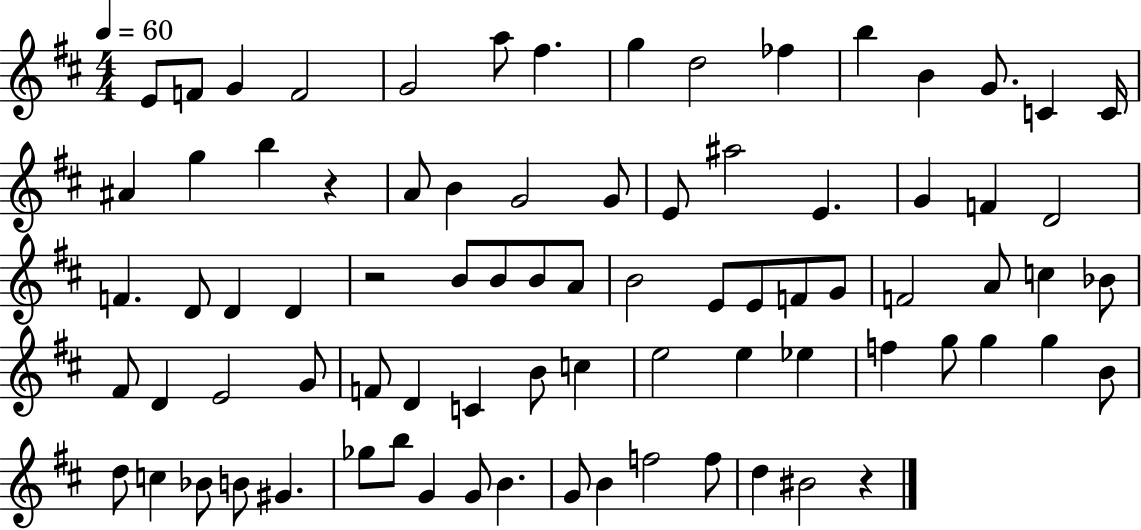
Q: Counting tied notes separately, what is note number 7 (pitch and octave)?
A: F#5